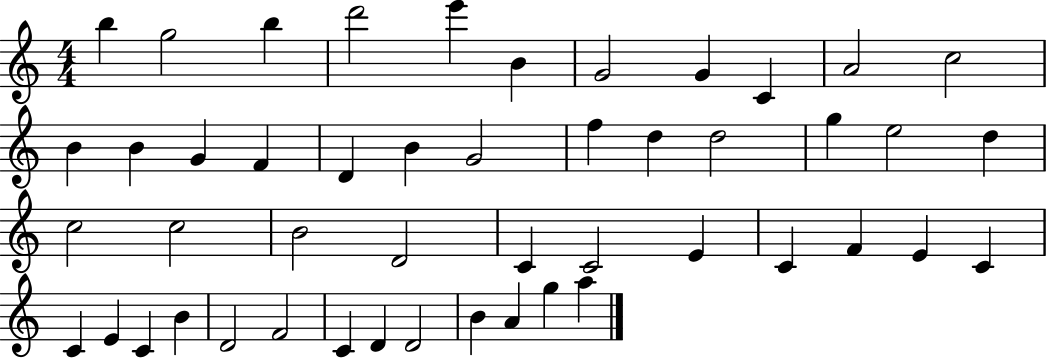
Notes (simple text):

B5/q G5/h B5/q D6/h E6/q B4/q G4/h G4/q C4/q A4/h C5/h B4/q B4/q G4/q F4/q D4/q B4/q G4/h F5/q D5/q D5/h G5/q E5/h D5/q C5/h C5/h B4/h D4/h C4/q C4/h E4/q C4/q F4/q E4/q C4/q C4/q E4/q C4/q B4/q D4/h F4/h C4/q D4/q D4/h B4/q A4/q G5/q A5/q